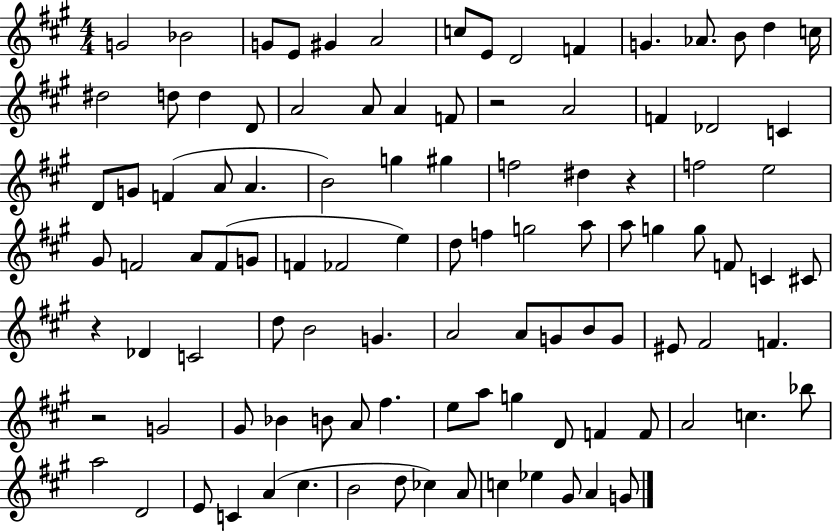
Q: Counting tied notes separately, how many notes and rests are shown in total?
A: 104